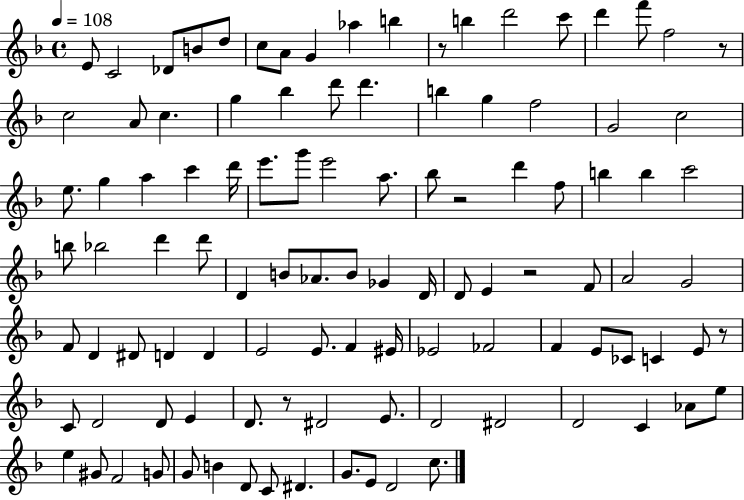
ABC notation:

X:1
T:
M:C
L:1/8
Q:1/4=108
K:F
E C4 _D =B =d | c A G2 _a2 =b2 | z =b2 d'4 c' | d'2 f' f4 z |
c4 A c3 | g2 b2 d' d'3 | =b2 g2 f4 | G4 c4 |
e3/2 g2 a2 c'2 d'/2 | e'3/2 g' e'4 a3/2 | b z4 d'2 f | =b2 =b2 c'4 |
=b _b4 d'2 d' | D2 =B _A3/2 =B _G2 D/2 | D E2 z4 F | A4 G4 |
F D2 ^D =D2 =D2 | E4 E3/2 F2 ^E/2 | _E4 _F4 | F2 E _C =C2 E z |
C D4 D E2 | D3/2 z ^D4 E3/2 | D4 ^D4 | D4 C2 _A e |
e2 ^G F4 =G | G =B2 D C ^D3 | G3/2 E D4 c3/2 |]